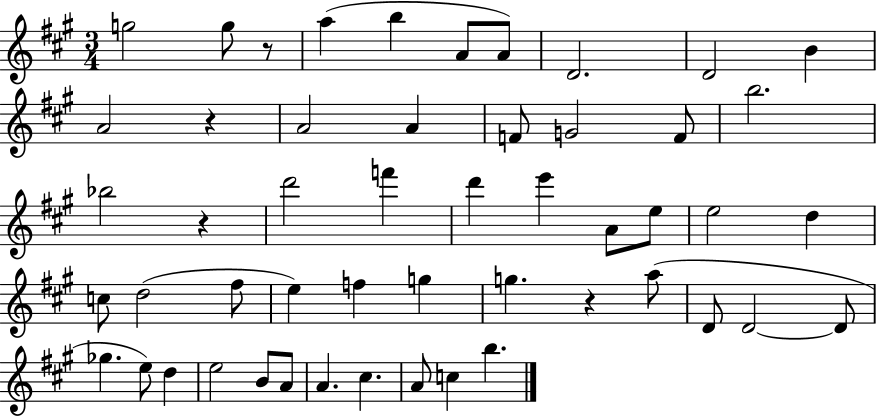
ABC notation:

X:1
T:
M:3/4
L:1/8
K:A
=g4 =g z | (a2 b2 A A) | D6 | D4 B2 |
A4 z2 | A4 A2 | =F =G4 =F | b6 |
_b4 z2 | d'4 =f'2 | d'2 e'2 A e | e4 d2 |
=c (d4 f | e2) =f2 =g2 | =g3 z2 (a | D D4- D |
_g3 e) d2 | e4 B A | A3 c3 | A =c2 b3 |]